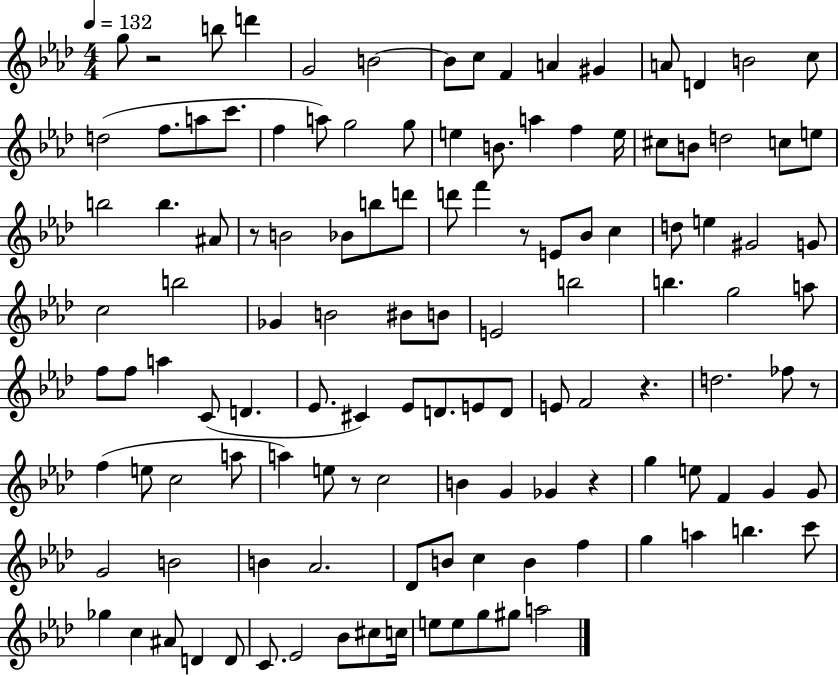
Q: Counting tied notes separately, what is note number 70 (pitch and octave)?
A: D4